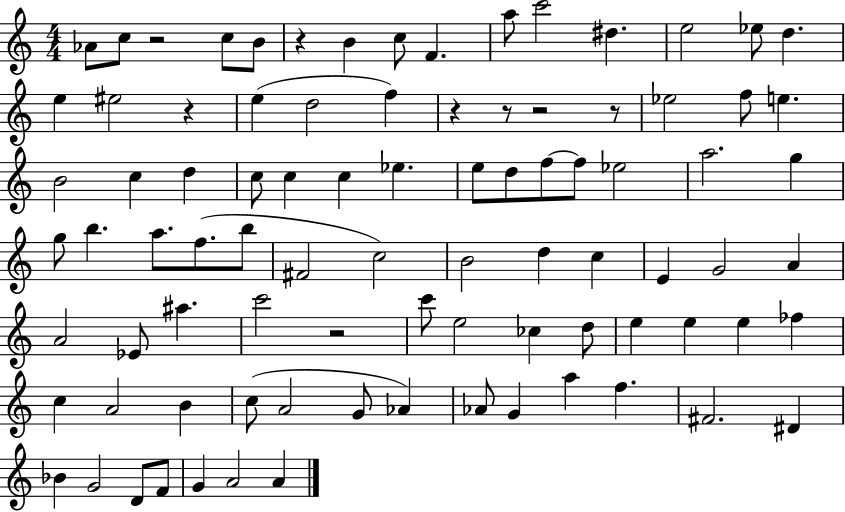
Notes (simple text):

Ab4/e C5/e R/h C5/e B4/e R/q B4/q C5/e F4/q. A5/e C6/h D#5/q. E5/h Eb5/e D5/q. E5/q E#5/h R/q E5/q D5/h F5/q R/q R/e R/h R/e Eb5/h F5/e E5/q. B4/h C5/q D5/q C5/e C5/q C5/q Eb5/q. E5/e D5/e F5/e F5/e Eb5/h A5/h. G5/q G5/e B5/q. A5/e. F5/e. B5/e F#4/h C5/h B4/h D5/q C5/q E4/q G4/h A4/q A4/h Eb4/e A#5/q. C6/h R/h C6/e E5/h Cb5/q D5/e E5/q E5/q E5/q Fb5/q C5/q A4/h B4/q C5/e A4/h G4/e Ab4/q Ab4/e G4/q A5/q F5/q. F#4/h. D#4/q Bb4/q G4/h D4/e F4/e G4/q A4/h A4/q